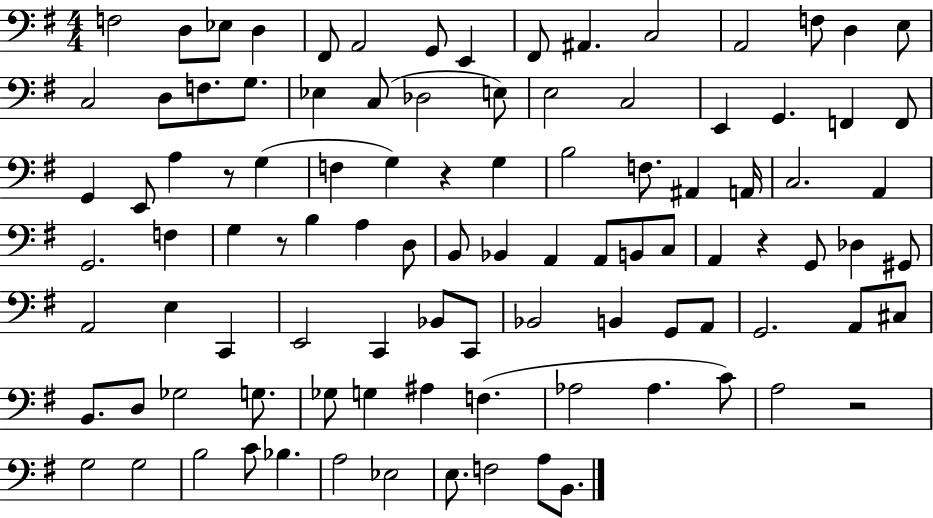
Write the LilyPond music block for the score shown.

{
  \clef bass
  \numericTimeSignature
  \time 4/4
  \key g \major
  f2 d8 ees8 d4 | fis,8 a,2 g,8 e,4 | fis,8 ais,4. c2 | a,2 f8 d4 e8 | \break c2 d8 f8. g8. | ees4 c8( des2 e8) | e2 c2 | e,4 g,4. f,4 f,8 | \break g,4 e,8 a4 r8 g4( | f4 g4) r4 g4 | b2 f8. ais,4 a,16 | c2. a,4 | \break g,2. f4 | g4 r8 b4 a4 d8 | b,8 bes,4 a,4 a,8 b,8 c8 | a,4 r4 g,8 des4 gis,8 | \break a,2 e4 c,4 | e,2 c,4 bes,8 c,8 | bes,2 b,4 g,8 a,8 | g,2. a,8 cis8 | \break b,8. d8 ges2 g8. | ges8 g4 ais4 f4.( | aes2 aes4. c'8) | a2 r2 | \break g2 g2 | b2 c'8 bes4. | a2 ees2 | e8. f2 a8 b,8. | \break \bar "|."
}